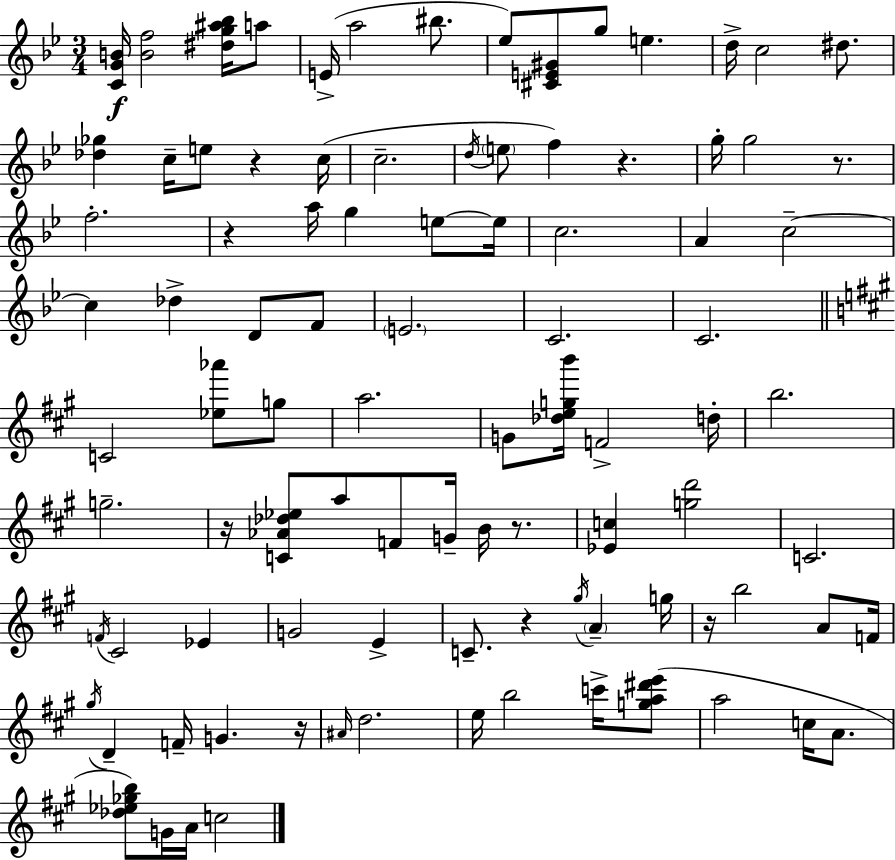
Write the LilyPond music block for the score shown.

{
  \clef treble
  \numericTimeSignature
  \time 3/4
  \key g \minor
  <c' g' b'>16\f <b' f''>2 <dis'' g'' ais'' bes''>16 a''8 | e'16->( a''2 bis''8. | ees''8) <cis' e' gis'>8 g''8 e''4. | d''16-> c''2 dis''8. | \break <des'' ges''>4 c''16-- e''8 r4 c''16( | c''2.-- | \acciaccatura { d''16 } \parenthesize e''8 f''4) r4. | g''16-. g''2 r8. | \break f''2.-. | r4 a''16 g''4 e''8~ e''16 | c''2. | a'4 c''2--~ | \break c''4 des''4-> d'8 f'8 | \parenthesize e'2. | c'2. | c'2. | \break \bar "||" \break \key a \major c'2 <ees'' aes'''>8 g''8 | a''2. | g'8 <des'' e'' g'' b'''>16 f'2-> d''16-. | b''2. | \break g''2.-- | r16 <c' aes' des'' ees''>8 a''8 f'8 g'16-- b'16 r8. | <ees' c''>4 <g'' d'''>2 | c'2. | \break \acciaccatura { f'16 } cis'2 ees'4 | g'2 e'4-> | c'8.-- r4 \acciaccatura { gis''16 } \parenthesize a'4-- g''16 | r16 b''2 a'8 f'16 | \break \acciaccatura { gis''16 } d'4-- f'16-- g'4. r16 | \grace { ais'16 } d''2. | e''16 b''2 c'''16-> <g'' a'' dis''' e'''>8( | a''2 c''16 a'8. | \break <des'' ees'' ges'' b''>8) g'16 a'16 c''2 | \bar "|."
}